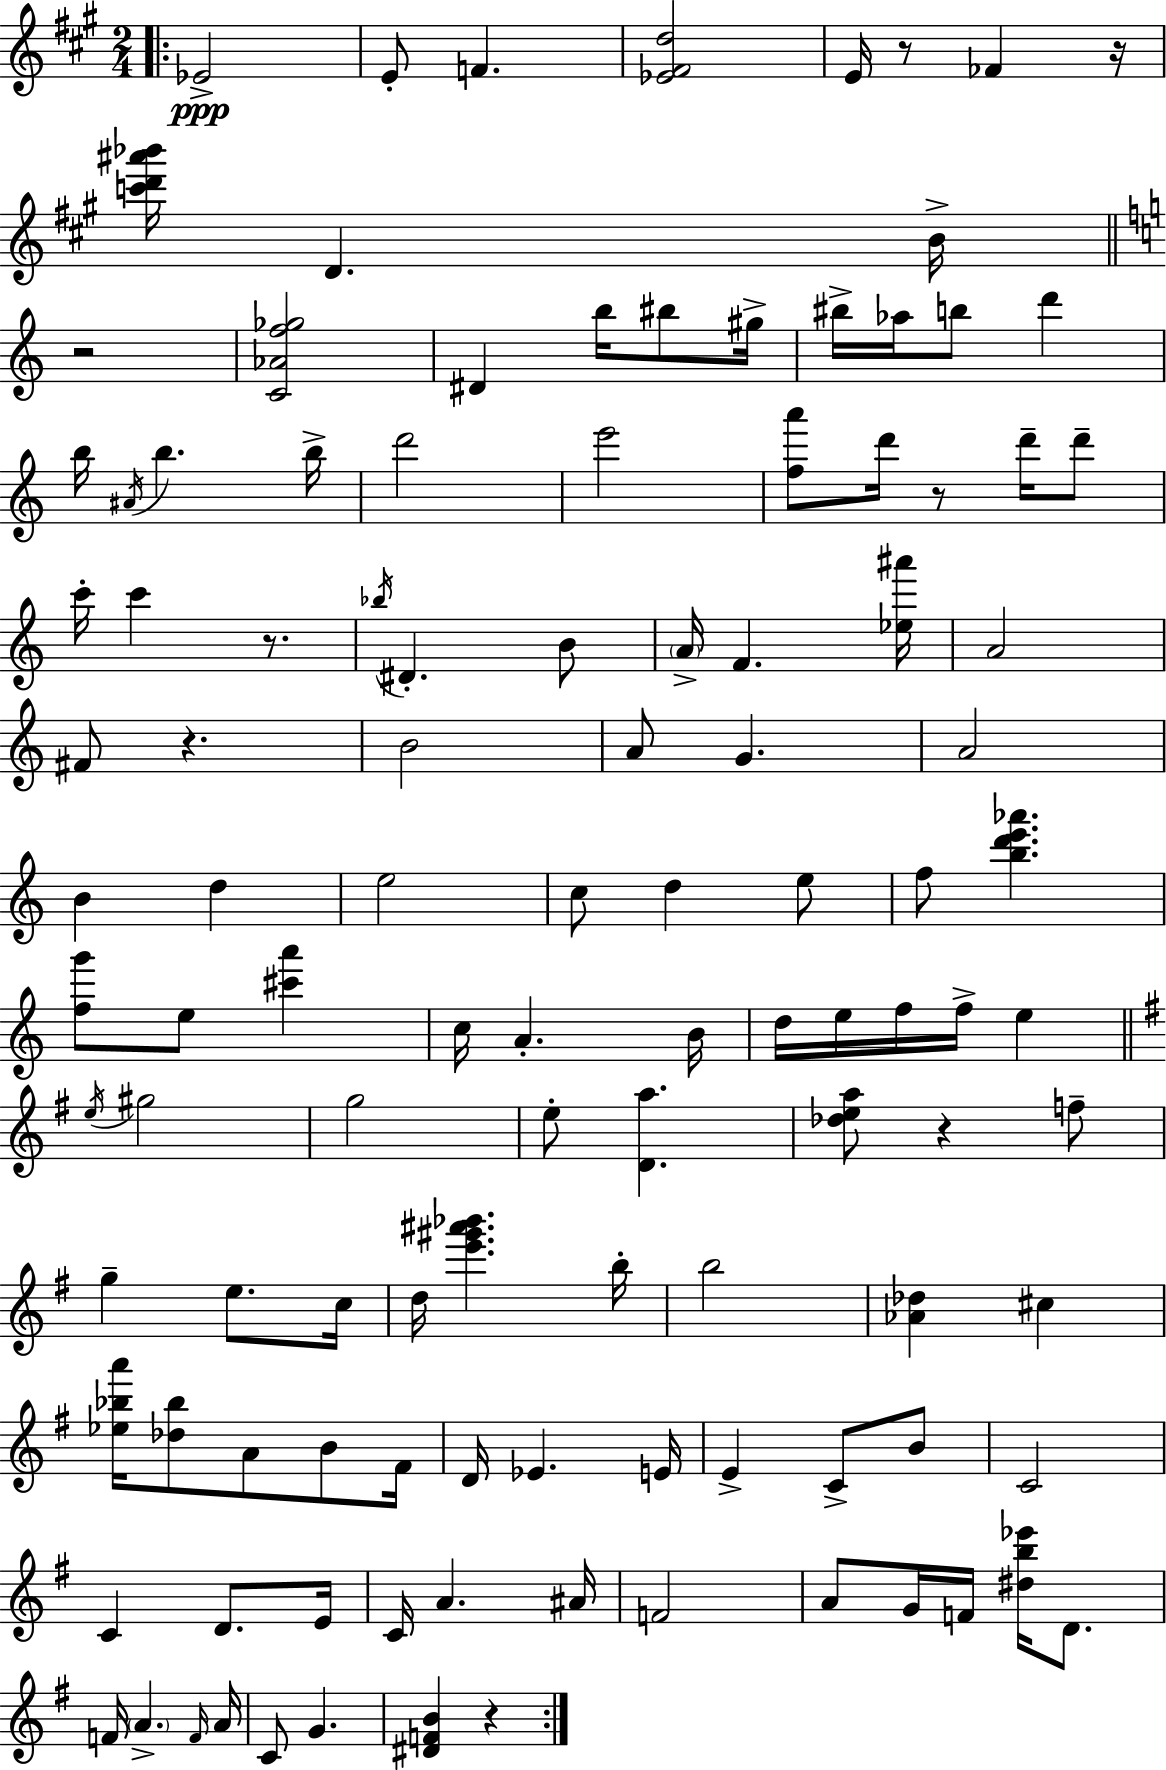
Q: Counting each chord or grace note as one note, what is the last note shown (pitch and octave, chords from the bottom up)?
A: [D#4,F4,B4]